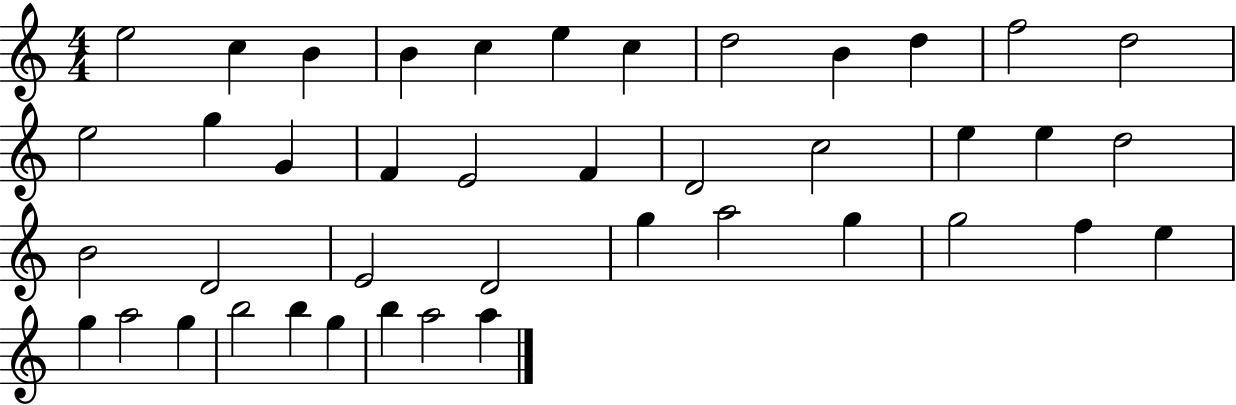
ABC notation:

X:1
T:
M:4/4
L:1/8
K:C
e4 c2 B2 | B2 c2 e2 c2 | d4 B2 d2 | f4 d4 |
e4 g2 G2 | F2 E4 F2 | D4 c4 | e2 e2 d4 |
B4 D4 | E4 D4 | g2 a4 g2 | g4 f2 e2 |
g2 a4 g2 | b4 b2 g2 | b2 a4 a2 |]